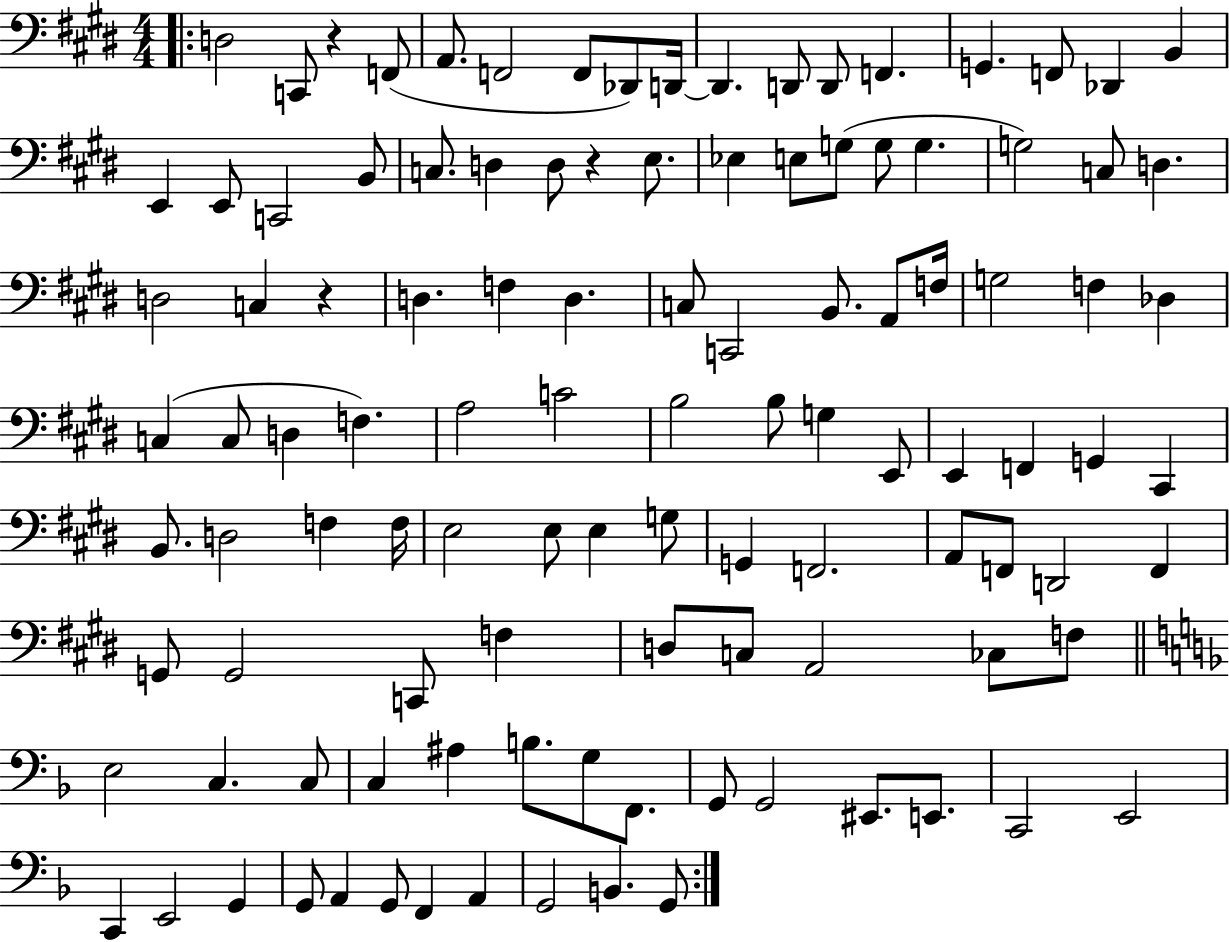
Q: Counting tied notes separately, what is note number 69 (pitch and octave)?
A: F2